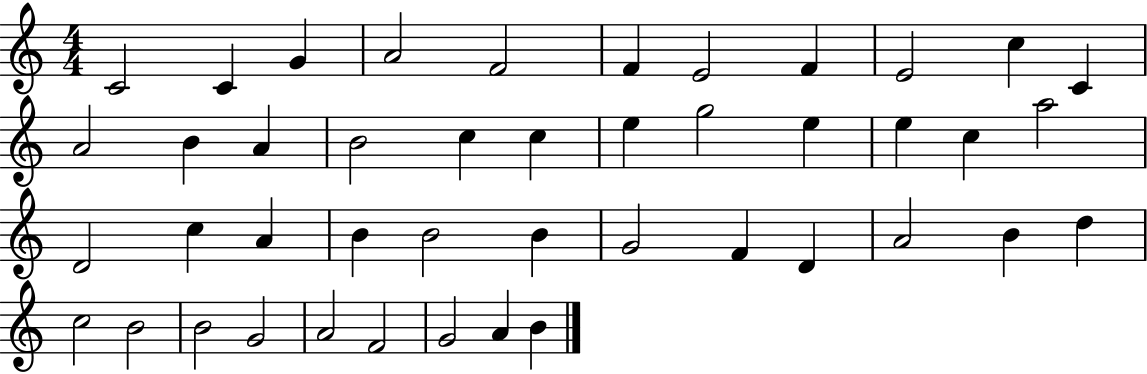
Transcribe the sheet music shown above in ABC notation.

X:1
T:
M:4/4
L:1/8
K:C
C4 C2 G2 | A4 F4 | F2 E4 F2 | E4 c2 C2 |
A4 B2 A2 | B4 c2 c2 | e2 g4 e2 | e2 c2 a4 |
D4 c2 A2 | B2 B4 B2 | G4 F2 D2 | A4 B2 d2 |
c4 B4 | B4 G4 | A4 F4 | G4 A2 B2 |]